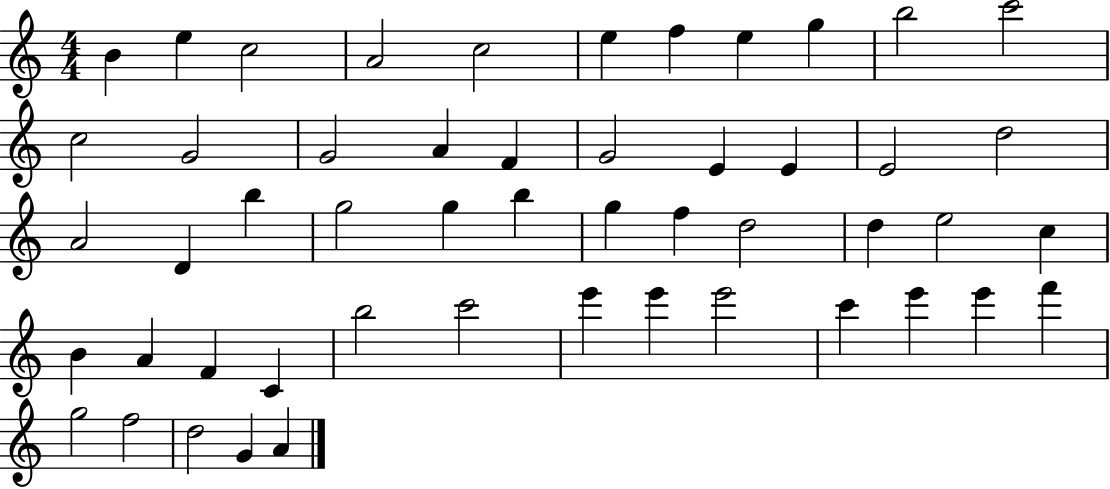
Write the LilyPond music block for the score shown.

{
  \clef treble
  \numericTimeSignature
  \time 4/4
  \key c \major
  b'4 e''4 c''2 | a'2 c''2 | e''4 f''4 e''4 g''4 | b''2 c'''2 | \break c''2 g'2 | g'2 a'4 f'4 | g'2 e'4 e'4 | e'2 d''2 | \break a'2 d'4 b''4 | g''2 g''4 b''4 | g''4 f''4 d''2 | d''4 e''2 c''4 | \break b'4 a'4 f'4 c'4 | b''2 c'''2 | e'''4 e'''4 e'''2 | c'''4 e'''4 e'''4 f'''4 | \break g''2 f''2 | d''2 g'4 a'4 | \bar "|."
}